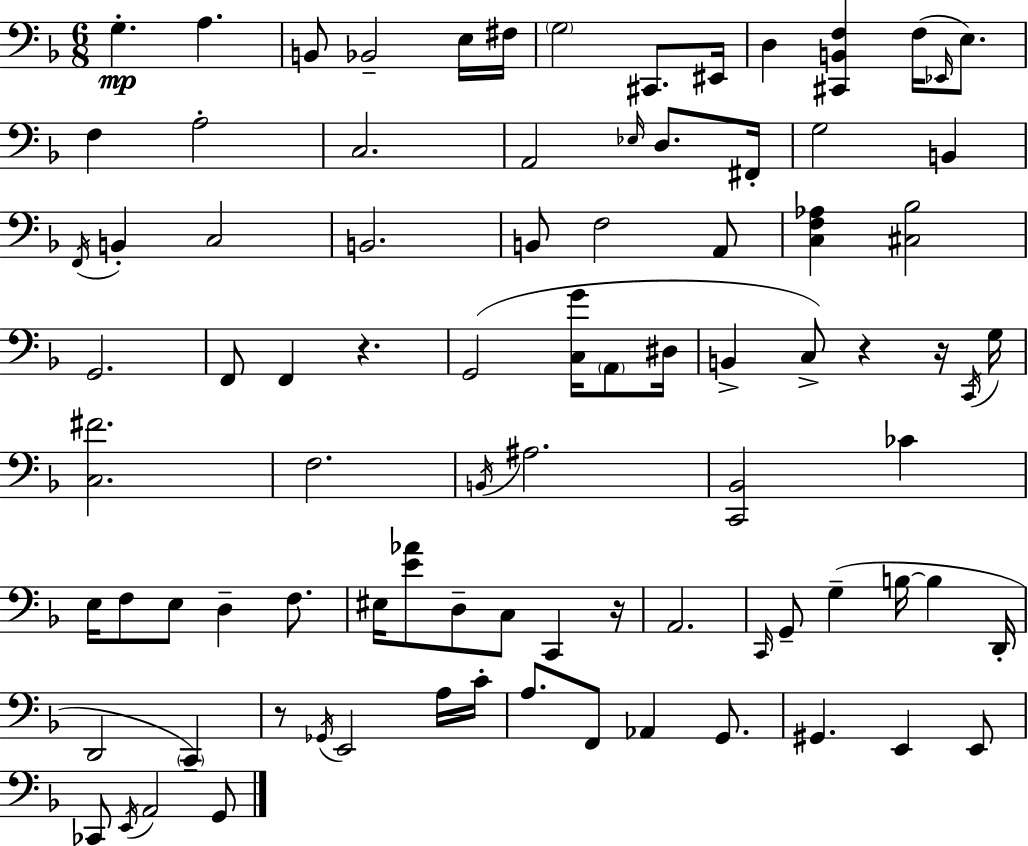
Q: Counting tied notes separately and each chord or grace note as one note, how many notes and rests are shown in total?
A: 88